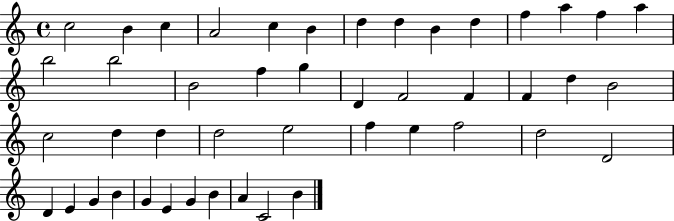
X:1
T:
M:C
L:1/8
K:C
c4 B2 c2 | A4 c2 B2 | d2 d2 B2 d2 | f2 a2 f2 a2 |
b4 b4 | B4 f2 g2 | D2 F4 F2 | F2 d2 B4 |
c4 d2 d2 | d4 e4 | f2 e2 f4 | d4 D4 |
D2 E2 G2 B2 | G2 E2 G2 B2 | A2 C4 B2 |]